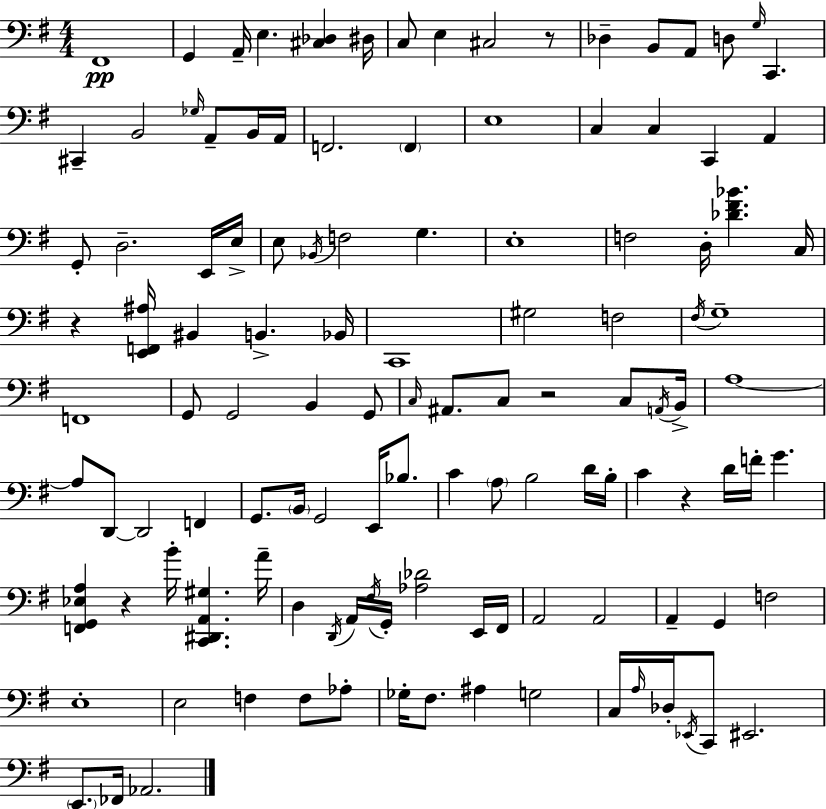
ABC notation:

X:1
T:
M:4/4
L:1/8
K:Em clef=bass
!pp!F,,8 | G,,2 !tenuto!A,,/2 E,3 [^C,_D,]2 ^D,/2 | C, E,2 ^C,4 z | !tenuto!_D,2 B,, A,, =D, {G,/2} C,,3 |
!tenuto!^C,,2 B,,4 {_G,/2} !tenuto!A,, B,,/2 A,,/2 | =F,,6 =F,,2 | E,8 | C,2 C,2 C,,2 A,,2 |
.G,, !tenuto!D,6 E,,/2 !accent!E,/2 | E, {/_B,,/2} =F,4 G,3 | .E,8 | =F,4 .D,/2 [_D^F_B]3 C,/2 |
z2 [E,,=F,,^A,]/2 ^B,,2 !accent!=B,,3 _B,,/2 | C,,8 | ^G,4 =F,4 | {/F,/2} !tenuto!G,8 |
=F,,8 | G,, G,,4 B,,2 G,, | {C,/2} ^A,,3/2 C, z4 C, {/=A,,/2} !accent!B,,/2 | A,8- |
A, D,,- D,,4 =F,,2 | G,,3/2 B,,/2 G,,4 E,,/2 _B,3/2 | C2 A, B,4 D/2 .B,/2 | C2 z2 D/2 .=F/2 G3 |
[=F,,G,,_E,A,]2 z2 .B/2 [C,,^D,,A,,^G,]3 !tenuto!A/2 | D,2 {/D,,/2} A,,/2 {/F,/2} .G,,/2 [_A,_D]4 E,,/2 F,,/2 | A,,4 A,,4 | !tenuto!A,,2 G,,2 =F,4 |
.E,8 | E,4 =F,2 =F, ._A, | ._G,/2 F,3/2 ^A,2 =G,4 | C,/2 {A,/2} ._D,/2 {/_E,,/2} C,, ^E,,6 |
E,,3/2 _F,,/2 _A,,6 |]